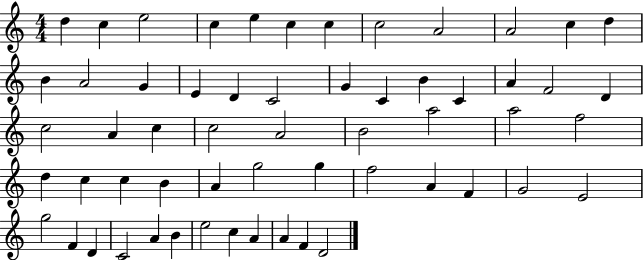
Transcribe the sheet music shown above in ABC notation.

X:1
T:
M:4/4
L:1/8
K:C
d2 c2 e4 | c2 e2 c2 c2 | c4 A4 | A4 c2 d2 |
B2 A4 G2 | E2 D2 C4 | G2 C2 B2 C2 | A2 F4 D2 |
c4 A2 c2 | c4 A4 | B4 a4 | a4 f4 |
d2 c2 c2 B2 | A2 g4 g2 | f4 A2 F2 | G4 E4 |
g4 F2 D2 | C4 A2 B2 | e4 c2 A2 | A2 F2 D4 |]